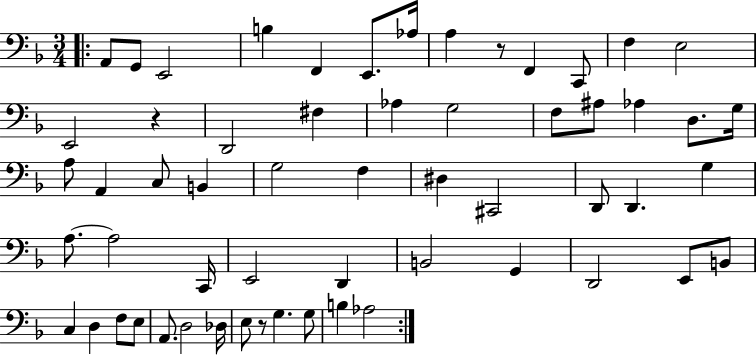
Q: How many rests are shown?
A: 3